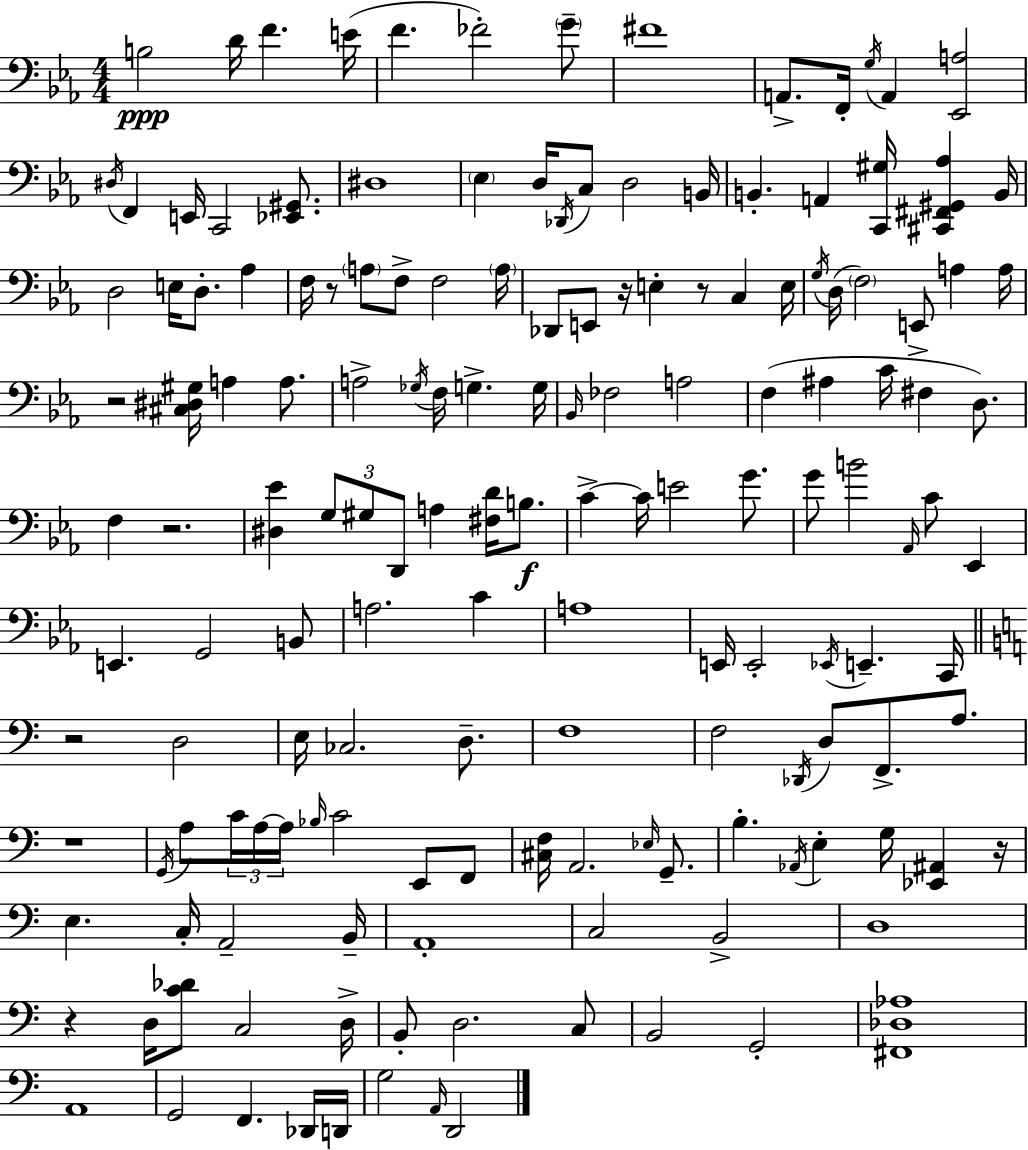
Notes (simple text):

B3/h D4/s F4/q. E4/s F4/q. Fb4/h G4/e F#4/w A2/e. F2/s {G3/s} A2/q [Eb2,A3]/h {D#3/s} F2/q E2/s C2/h [Eb2,G#2]/e. D#3/w Eb3/q D3/s {Db2/s} C3/e D3/h B2/s B2/q. A2/q [C2,G#3]/s [C#2,F#2,G#2,Ab3]/q B2/s D3/h E3/s D3/e. Ab3/q F3/s R/e A3/e F3/e F3/h A3/s Db2/e E2/e R/s E3/q R/e C3/q E3/s {G3/s} D3/s F3/h E2/e A3/q A3/s R/h [C#3,D#3,G#3]/s A3/q A3/e. A3/h {Gb3/s} F3/s G3/q. G3/s {Bb2/s} Fb3/h A3/h F3/q A#3/q C4/s F#3/q D3/e. F3/q R/h. [D#3,Eb4]/q 3(G3/e G#3/e D2/e) A3/q [F#3,D4]/s B3/e. C4/q C4/s E4/h G4/e. G4/e B4/h {Ab2/s} C4/e Eb2/q E2/q. G2/h B2/e A3/h. C4/q A3/w E2/s E2/h {Eb2/s} E2/q. C2/s R/h D3/h E3/s Cb3/h. D3/e. F3/w F3/h {Db2/s} D3/e F2/e. A3/e. R/w {G2/s} A3/e 3(C4/s A3/s A3/s) {Bb3/s} C4/h E2/e F2/e [C#3,F3]/s A2/h. {Eb3/s} G2/e. B3/q. {Ab2/s} E3/q G3/s [Eb2,A#2]/q R/s E3/q. C3/s A2/h B2/s A2/w C3/h B2/h D3/w R/q D3/s [C4,Db4]/e C3/h D3/s B2/e D3/h. C3/e B2/h G2/h [F#2,Db3,Ab3]/w A2/w G2/h F2/q. Db2/s D2/s G3/h {A2/s} D2/h